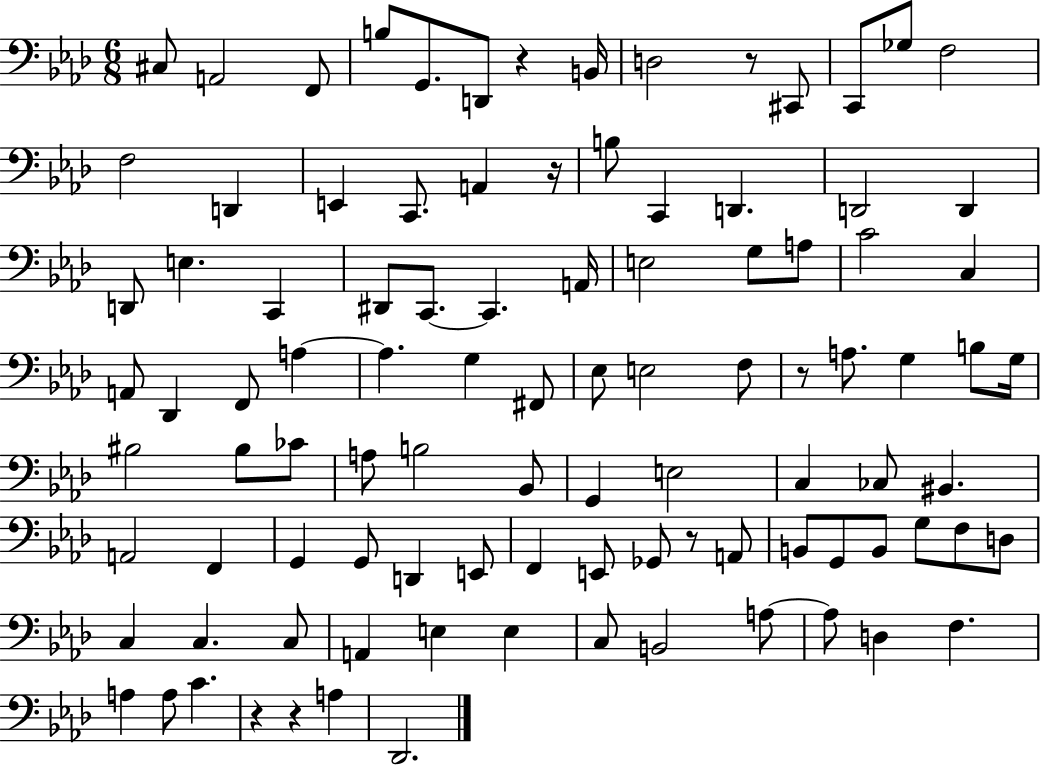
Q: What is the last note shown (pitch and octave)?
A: Db2